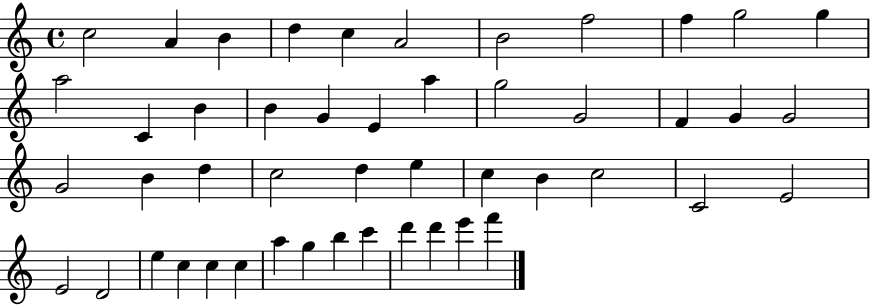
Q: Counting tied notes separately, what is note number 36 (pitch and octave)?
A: D4